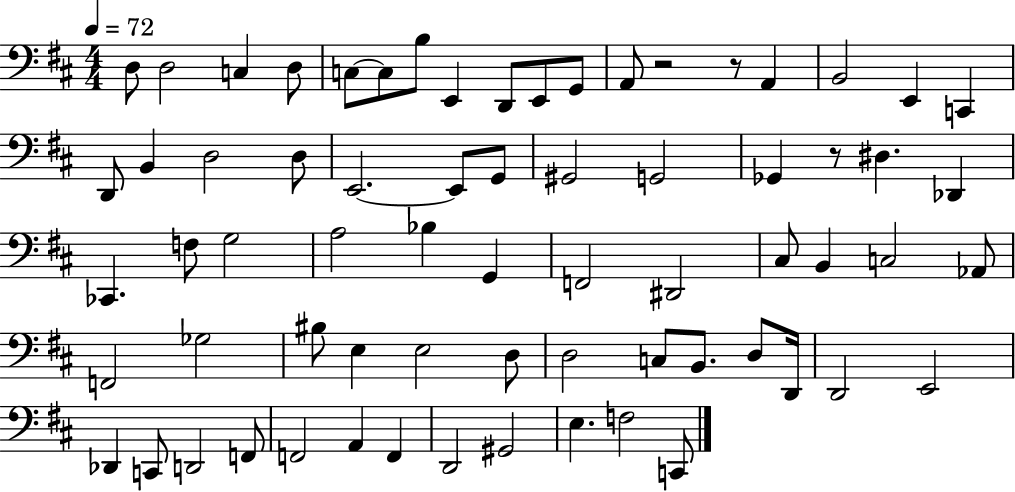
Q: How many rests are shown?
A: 3